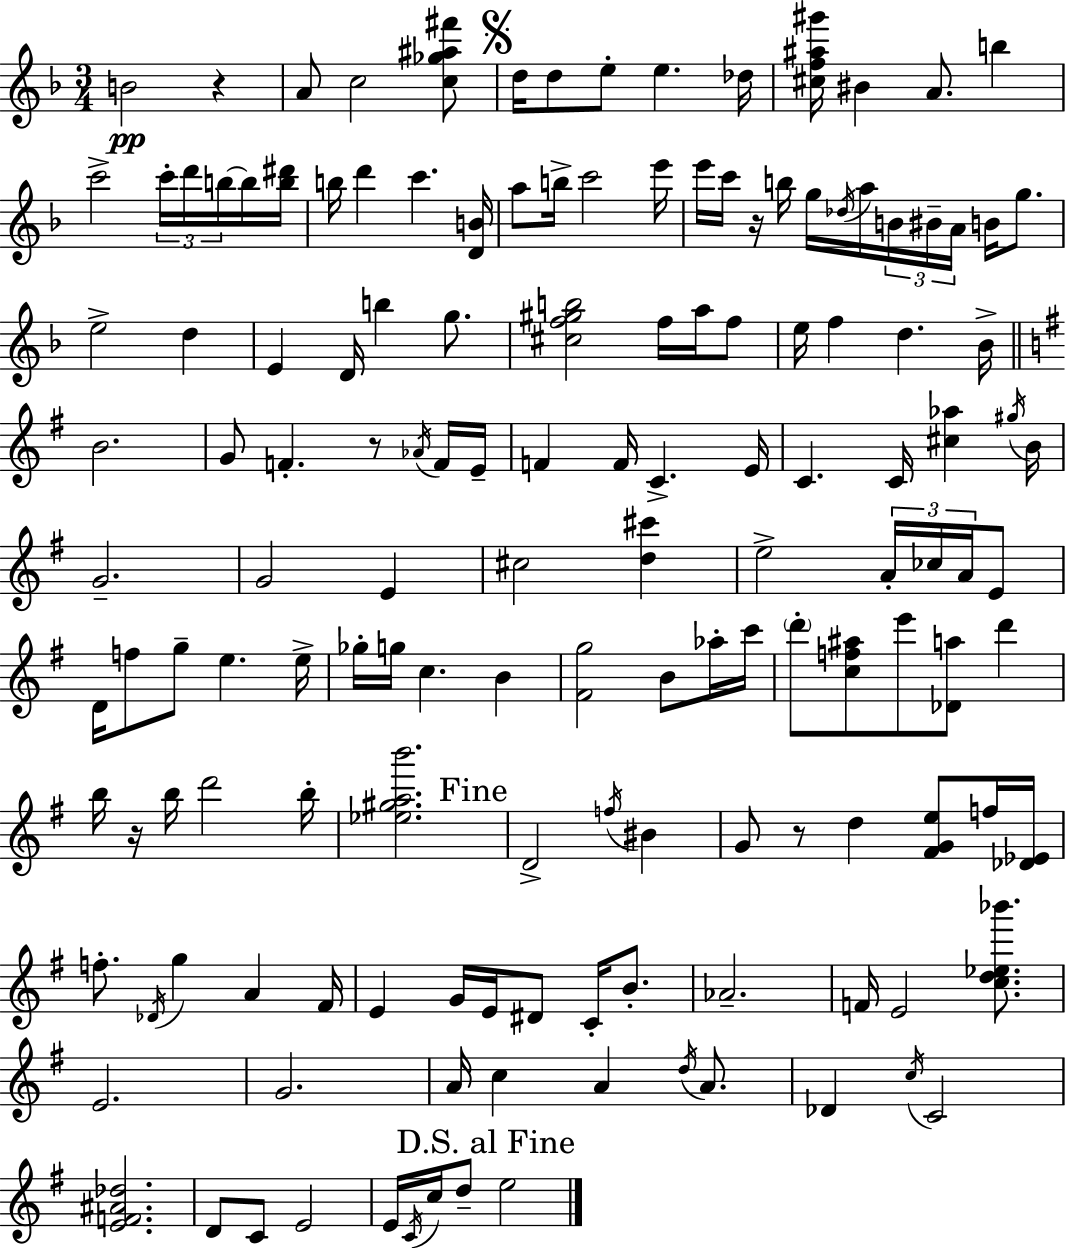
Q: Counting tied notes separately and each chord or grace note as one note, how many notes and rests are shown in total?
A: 147